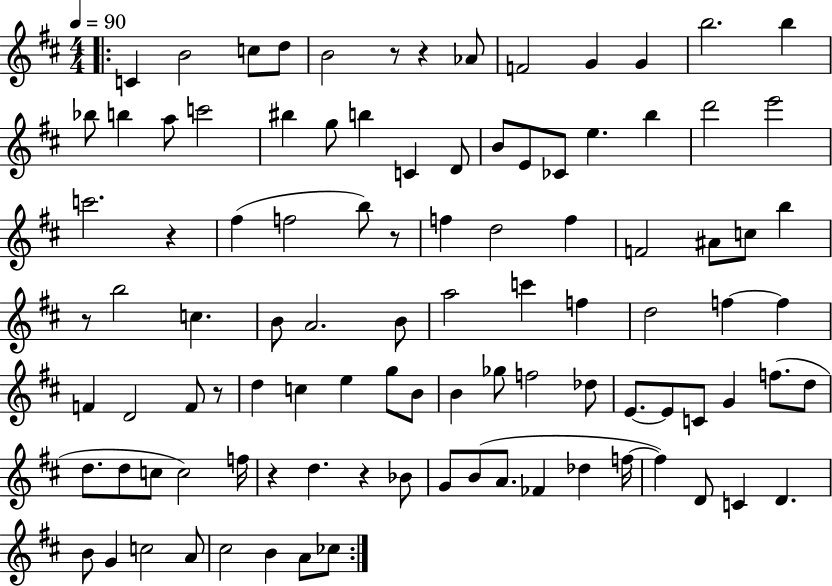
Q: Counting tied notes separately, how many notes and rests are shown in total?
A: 100